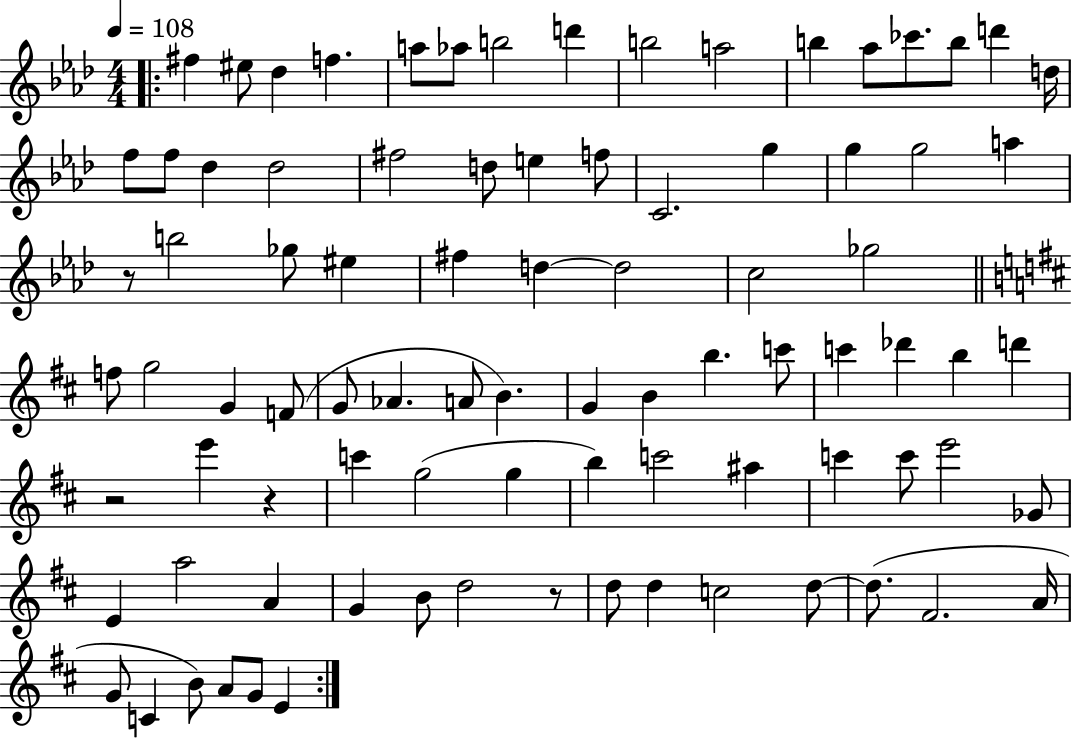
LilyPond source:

{
  \clef treble
  \numericTimeSignature
  \time 4/4
  \key aes \major
  \tempo 4 = 108
  \repeat volta 2 { \bar ".|:" fis''4 eis''8 des''4 f''4. | a''8 aes''8 b''2 d'''4 | b''2 a''2 | b''4 aes''8 ces'''8. b''8 d'''4 d''16 | \break f''8 f''8 des''4 des''2 | fis''2 d''8 e''4 f''8 | c'2. g''4 | g''4 g''2 a''4 | \break r8 b''2 ges''8 eis''4 | fis''4 d''4~ d''2 | c''2 ges''2 | \bar "||" \break \key d \major f''8 g''2 g'4 f'8( | g'8 aes'4. a'8 b'4.) | g'4 b'4 b''4. c'''8 | c'''4 des'''4 b''4 d'''4 | \break r2 e'''4 r4 | c'''4 g''2( g''4 | b''4) c'''2 ais''4 | c'''4 c'''8 e'''2 ges'8 | \break e'4 a''2 a'4 | g'4 b'8 d''2 r8 | d''8 d''4 c''2 d''8~ | d''8.( fis'2. a'16 | \break g'8 c'4 b'8) a'8 g'8 e'4 | }
}